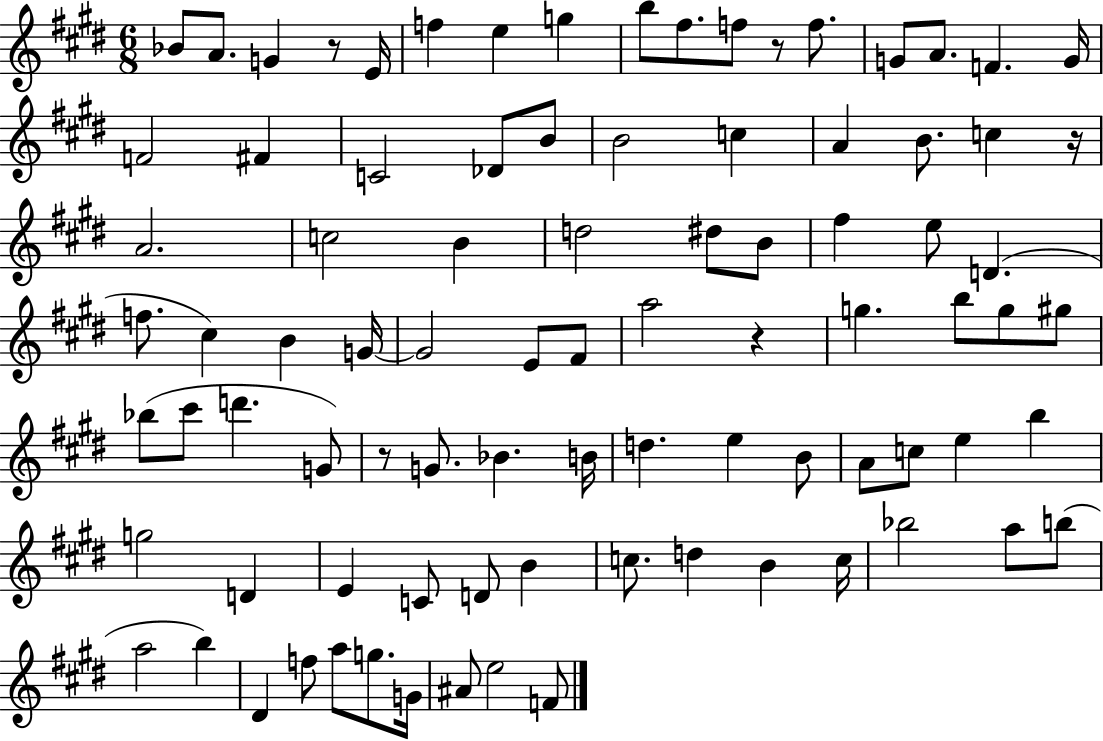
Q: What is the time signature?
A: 6/8